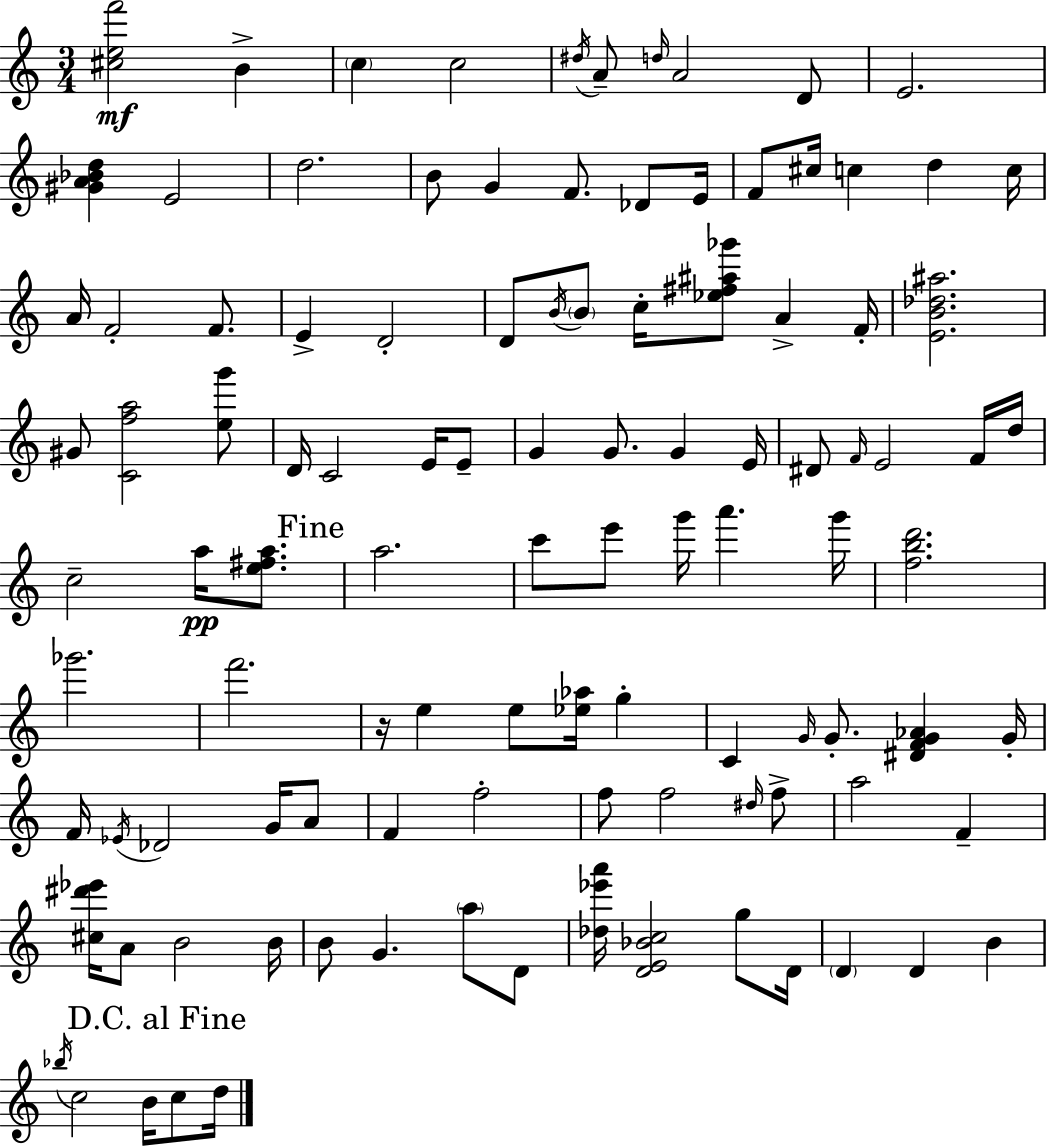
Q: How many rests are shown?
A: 1